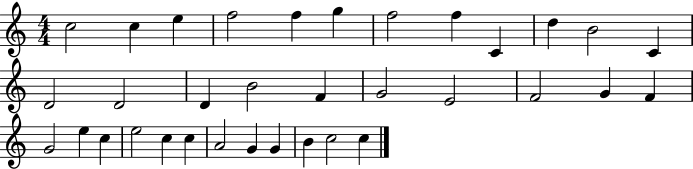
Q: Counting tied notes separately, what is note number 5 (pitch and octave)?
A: F5